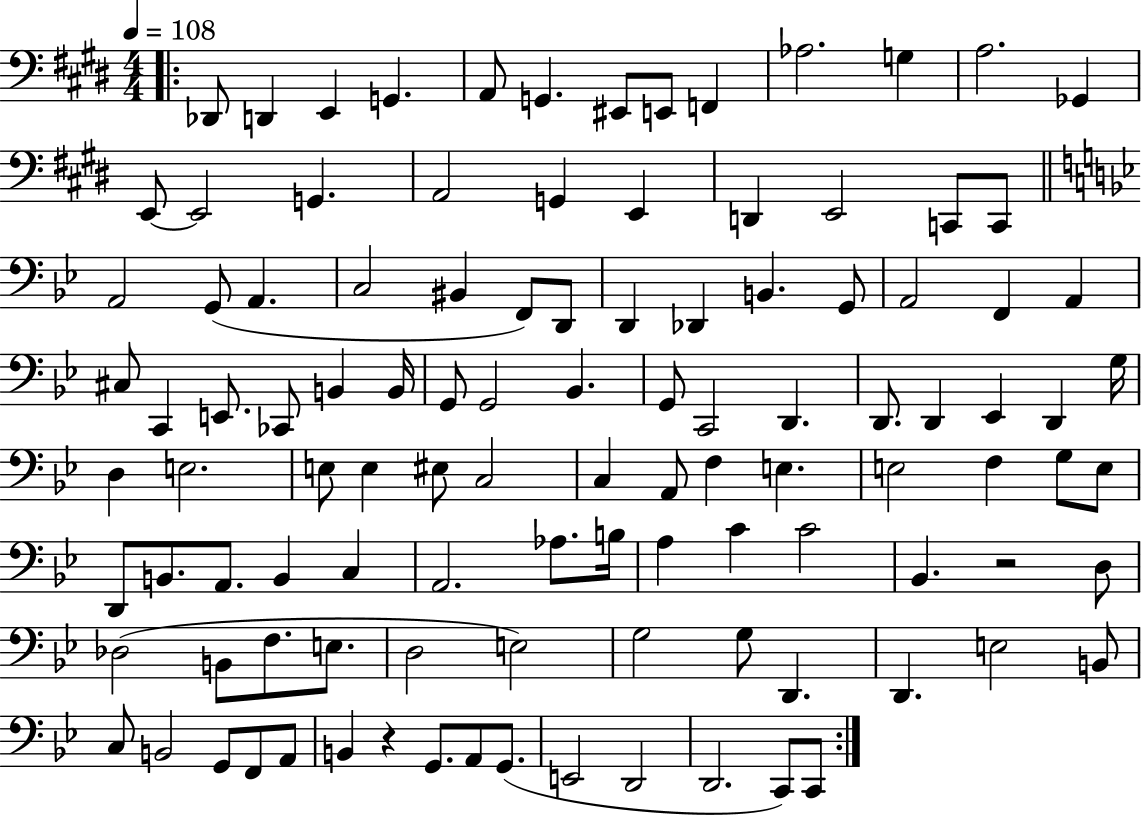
{
  \clef bass
  \numericTimeSignature
  \time 4/4
  \key e \major
  \tempo 4 = 108
  \repeat volta 2 { \bar ".|:" des,8 d,4 e,4 g,4. | a,8 g,4. eis,8 e,8 f,4 | aes2. g4 | a2. ges,4 | \break e,8~ e,2 g,4. | a,2 g,4 e,4 | d,4 e,2 c,8 c,8 | \bar "||" \break \key bes \major a,2 g,8( a,4. | c2 bis,4 f,8) d,8 | d,4 des,4 b,4. g,8 | a,2 f,4 a,4 | \break cis8 c,4 e,8. ces,8 b,4 b,16 | g,8 g,2 bes,4. | g,8 c,2 d,4. | d,8. d,4 ees,4 d,4 g16 | \break d4 e2. | e8 e4 eis8 c2 | c4 a,8 f4 e4. | e2 f4 g8 e8 | \break d,8 b,8. a,8. b,4 c4 | a,2. aes8. b16 | a4 c'4 c'2 | bes,4. r2 d8 | \break des2( b,8 f8. e8. | d2 e2) | g2 g8 d,4. | d,4. e2 b,8 | \break c8 b,2 g,8 f,8 a,8 | b,4 r4 g,8. a,8 g,8.( | e,2 d,2 | d,2. c,8) c,8 | \break }
}